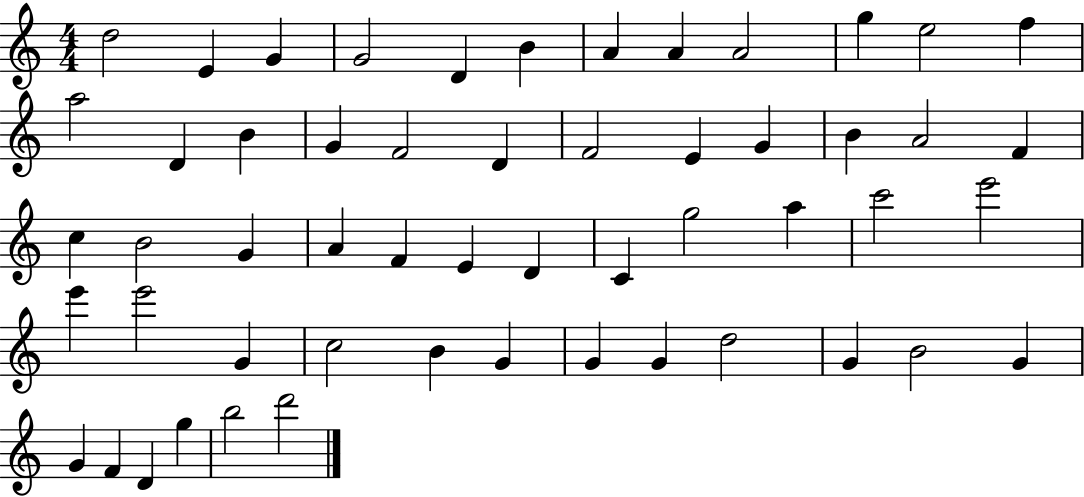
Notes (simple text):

D5/h E4/q G4/q G4/h D4/q B4/q A4/q A4/q A4/h G5/q E5/h F5/q A5/h D4/q B4/q G4/q F4/h D4/q F4/h E4/q G4/q B4/q A4/h F4/q C5/q B4/h G4/q A4/q F4/q E4/q D4/q C4/q G5/h A5/q C6/h E6/h E6/q E6/h G4/q C5/h B4/q G4/q G4/q G4/q D5/h G4/q B4/h G4/q G4/q F4/q D4/q G5/q B5/h D6/h